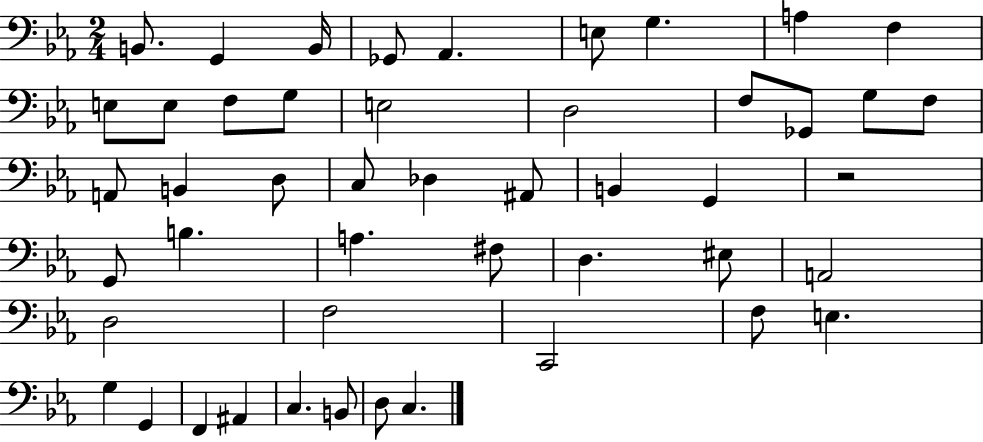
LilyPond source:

{
  \clef bass
  \numericTimeSignature
  \time 2/4
  \key ees \major
  b,8. g,4 b,16 | ges,8 aes,4. | e8 g4. | a4 f4 | \break e8 e8 f8 g8 | e2 | d2 | f8 ges,8 g8 f8 | \break a,8 b,4 d8 | c8 des4 ais,8 | b,4 g,4 | r2 | \break g,8 b4. | a4. fis8 | d4. eis8 | a,2 | \break d2 | f2 | c,2 | f8 e4. | \break g4 g,4 | f,4 ais,4 | c4. b,8 | d8 c4. | \break \bar "|."
}